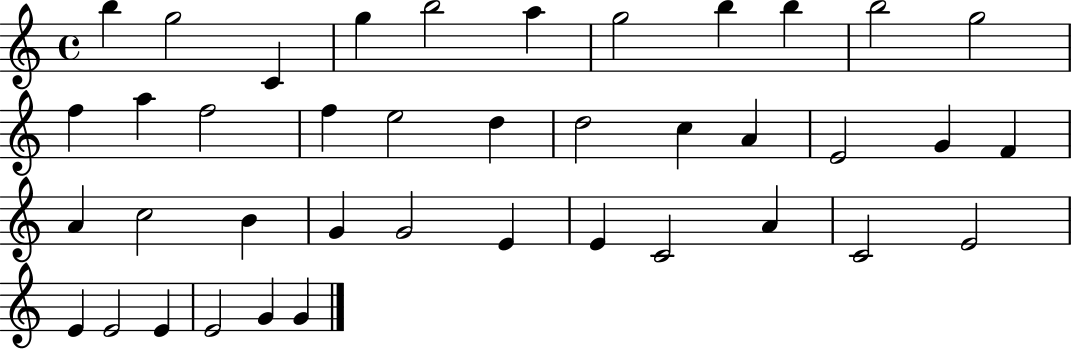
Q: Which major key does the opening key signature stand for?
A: C major